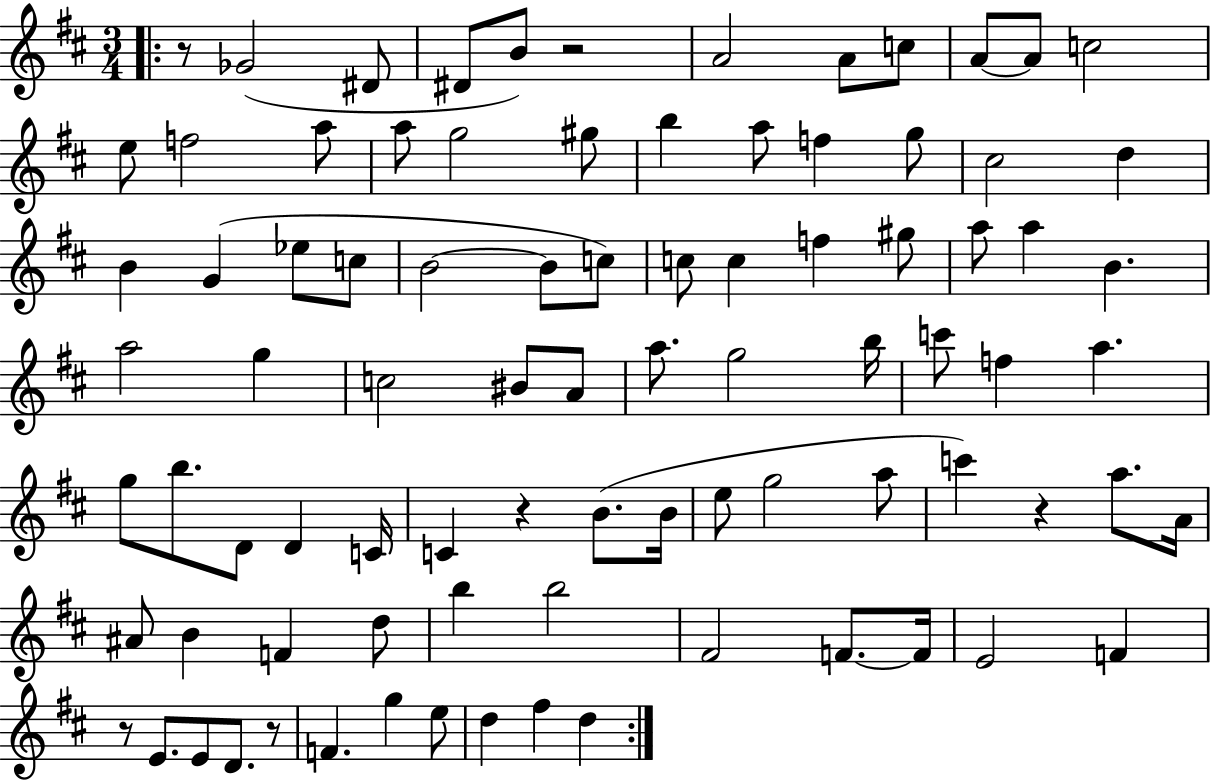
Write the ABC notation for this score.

X:1
T:
M:3/4
L:1/8
K:D
|: z (_G4 ^D | ^D B) z4 | A4 A =c | A- A =c4 |
e =f4 a | a g4 ^g | b2 a =f2 g | c4 d2 |
B2 (G2 _e =c | B4- B =c) | =c =c2 =f2 ^g | a a2 B3 |
a4 g2 | =c4 ^B A | a3/2 g4 b/2 | =c' =f2 a3 |
g b3/2 D D2 =C/2 | =C2 z2 (B3/2 B/2 | e g4 a | =c'2) z2 a3/2 A/2 |
^A B2 =F2 d | b2 b4 | F4 =F3/2- =F/2 | E4 =F2 |
z E3/2 E D3/2 z | =F3 g2 e | d2 f2 d2 :|